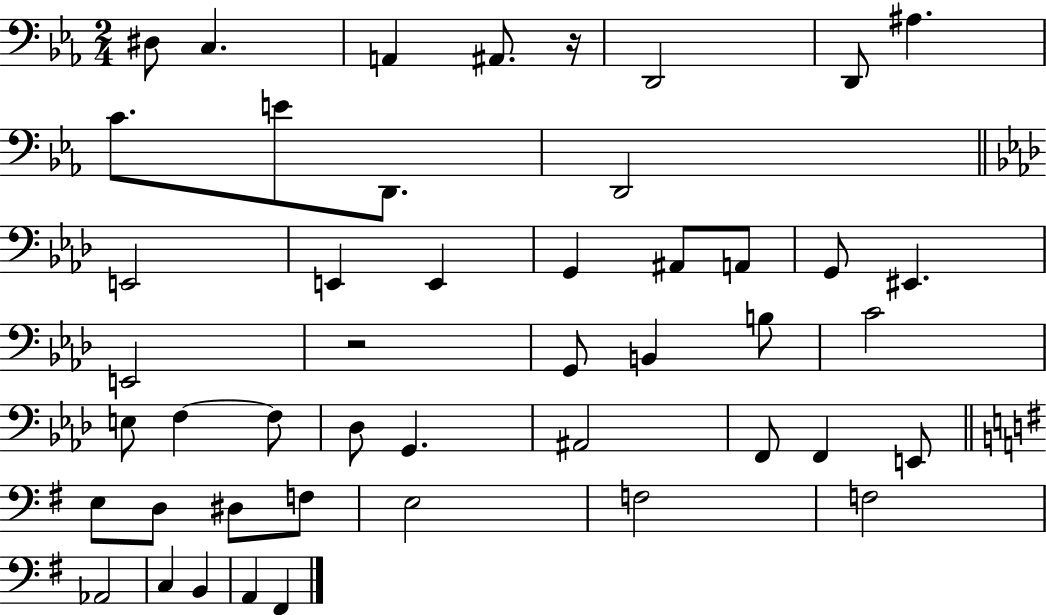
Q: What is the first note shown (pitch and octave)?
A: D#3